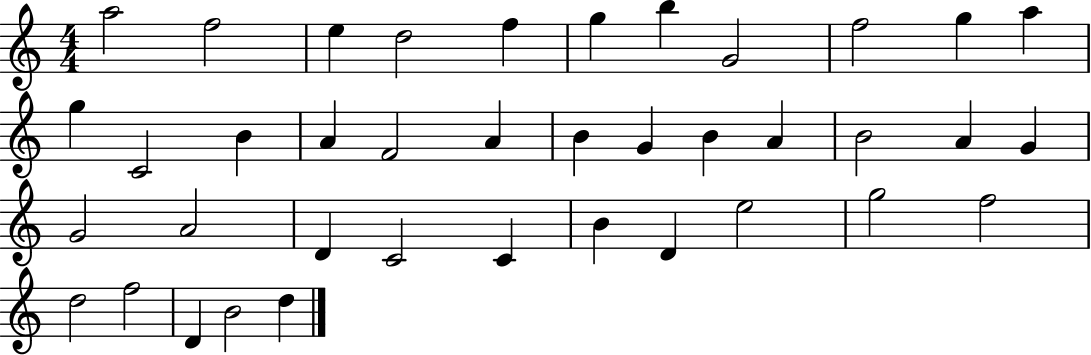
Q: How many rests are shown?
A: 0